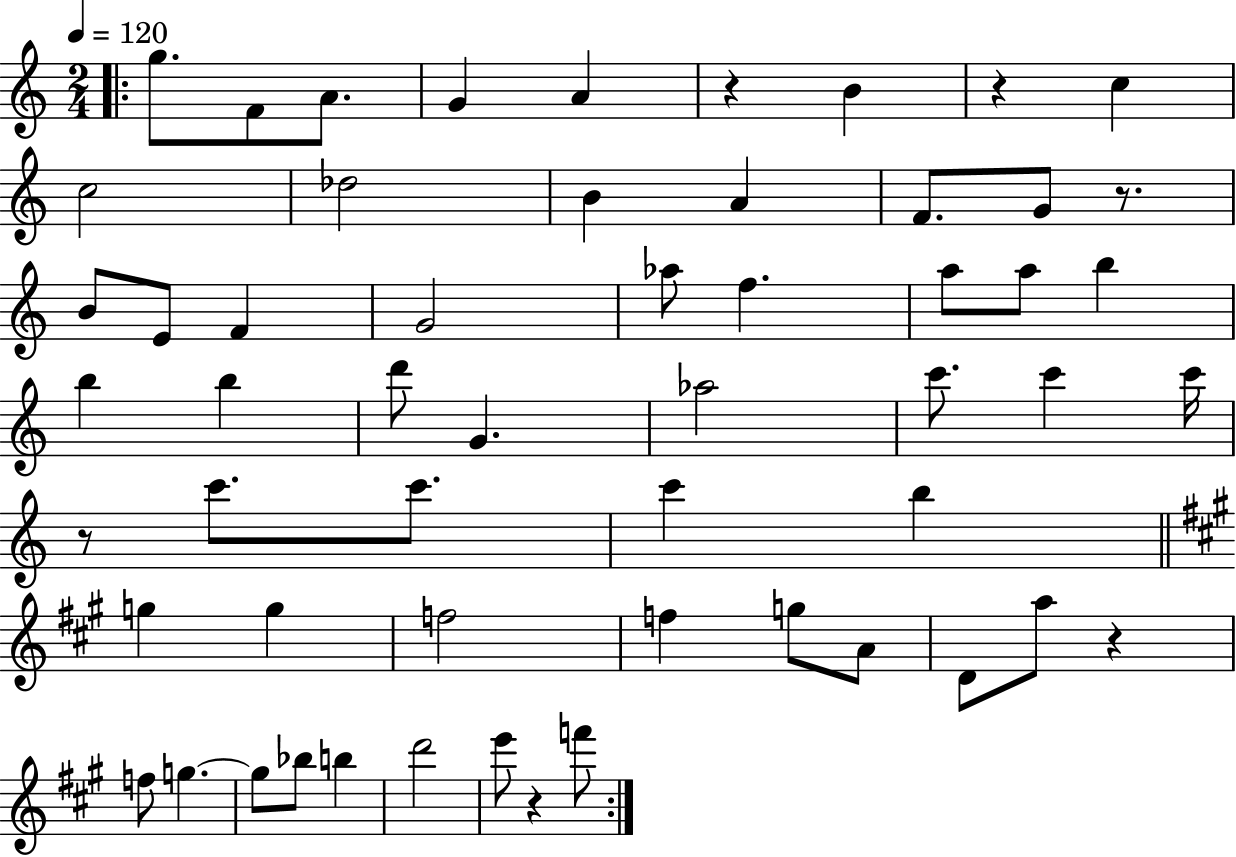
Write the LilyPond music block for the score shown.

{
  \clef treble
  \numericTimeSignature
  \time 2/4
  \key c \major
  \tempo 4 = 120
  \repeat volta 2 { \bar ".|:" g''8. f'8 a'8. | g'4 a'4 | r4 b'4 | r4 c''4 | \break c''2 | des''2 | b'4 a'4 | f'8. g'8 r8. | \break b'8 e'8 f'4 | g'2 | aes''8 f''4. | a''8 a''8 b''4 | \break b''4 b''4 | d'''8 g'4. | aes''2 | c'''8. c'''4 c'''16 | \break r8 c'''8. c'''8. | c'''4 b''4 | \bar "||" \break \key a \major g''4 g''4 | f''2 | f''4 g''8 a'8 | d'8 a''8 r4 | \break f''8 g''4.~ | g''8 bes''8 b''4 | d'''2 | e'''8 r4 f'''8 | \break }
}